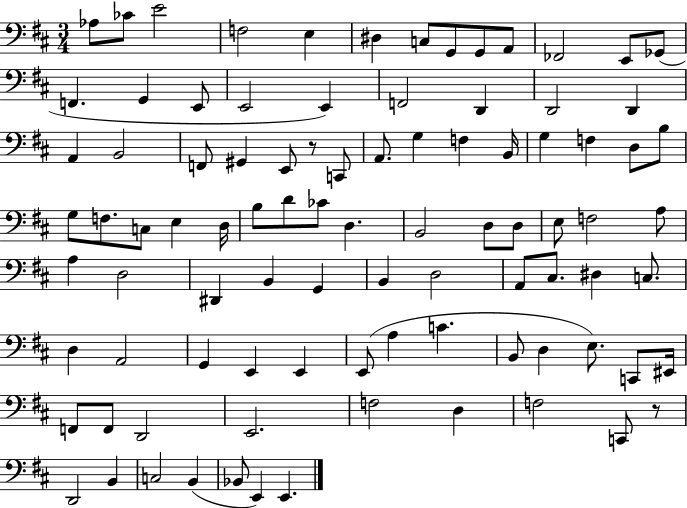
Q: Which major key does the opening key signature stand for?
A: D major